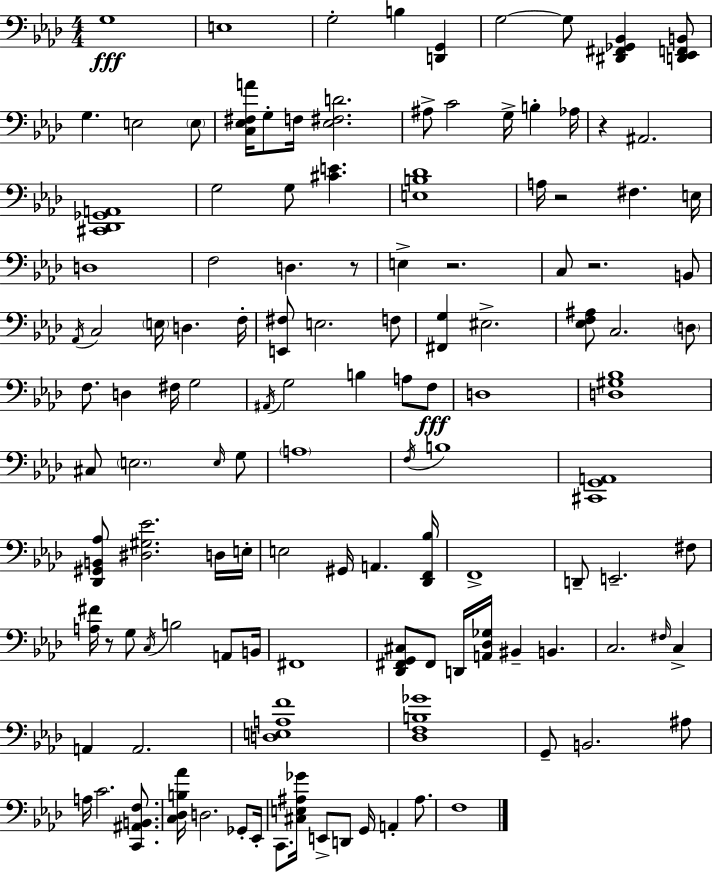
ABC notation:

X:1
T:
M:4/4
L:1/8
K:Fm clef=bass
!fff!G,8 | =E,8 | .G,4 =B,2 [=D,,G,,]2 | G,4- G, [^D,,^F,,_G,,B,,]2 [=D,,E,,=F,,=B,,] |
G,3 =E,4 =E, | [C,E,^F,=A]/2 .G, =F,/2 [E,^F,=D]6 | !accent!^A, C4 !accent!G,/2 .=B,2 _A,/2 | z2 ^A,,6 |
[^C,,D,,_G,,=A,,]8 | G,4 G, [^C=E]3 | [=E,=B,D]8 | =A,/2 z4 ^F,3 =E,/2 |
=D,8 | F,4 =D,3 z | !accent!=E,2 z6 | C, z6 =B,, |
{/A,,/2} C,4 =E,/2 =D,3 .F,/2 | [=E,,^F,] =E,6 =F, | [^F,,G,]2 !accent!^E,6 | [E,F,^A,] C,6 =D, |
F,3/2 =D,2 ^F,/2 G,4 | {/^A,,/2} G,4 =B,2 =A, !fff!F, | =D,8 | [=D,^G,B,]8 |
^C, =E,6 {=E,/2} G, | =A,8 | {/F,/2} =B,8 | [^C,,G,,=A,,]8 |
[D,,^G,,=B,,A,] [^D,^G,E]6 =D,/2 .=E,/2 | =E,4 ^G,,/2 =A,,3 [D,,F,,B,]/2 | !accent!F,,8 | !tenuto!=D,, !tenuto!=E,,6 ^F, |
[=A,^F]/2 z G, {/C,/2} =B,4 =A,, =B,,/2 | ^F,,8 | [D,,^F,,G,,^C,] ^F,, =D,,/2 [=A,,_D,_G,]/2 !tenuto!^B,,2 =B,,3 | C,6 {^F,/2} !accent!C,2 |
=A,,2 =A,,6 | [=D,=E,=A,F]8 | [D,F,=B,_G]8 | !tenuto!G,, =B,,6 ^A, |
=A,/2 C6 [C,,^A,,=B,,F,]3/2 | [C,D,=B,A]/2 =D,6 ._G,, .E,,/2 | C,,3/2 [^C,=E,^A,_G]/2 !accent!=E,, =D,, =G,,/2 .=A,,2 ^A,3/2 | F,8 |]